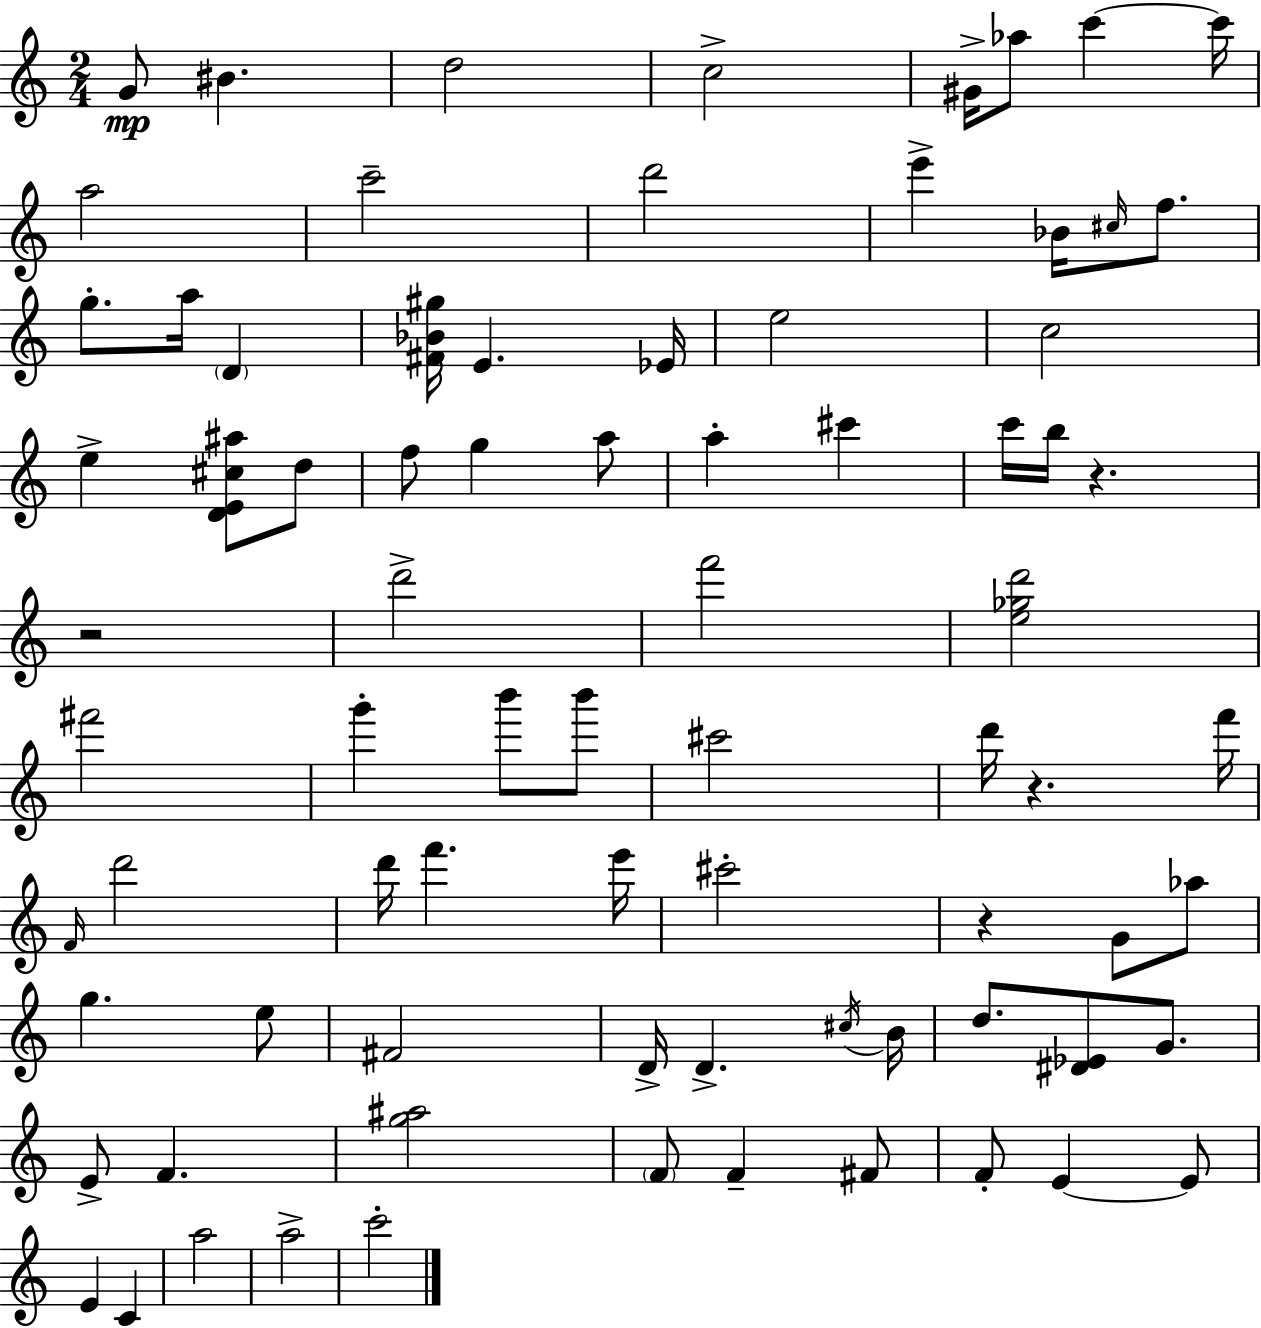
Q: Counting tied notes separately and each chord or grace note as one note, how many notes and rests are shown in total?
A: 79